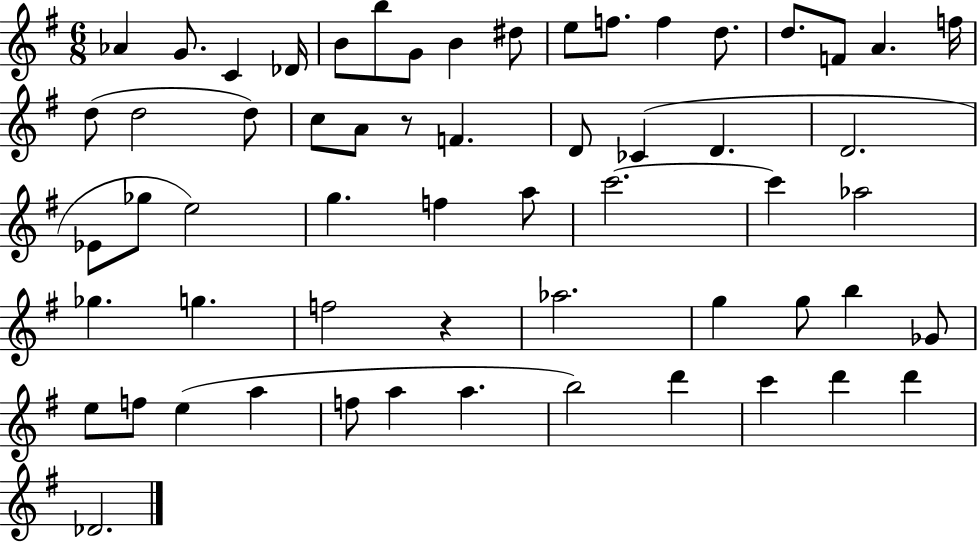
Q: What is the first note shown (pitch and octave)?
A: Ab4